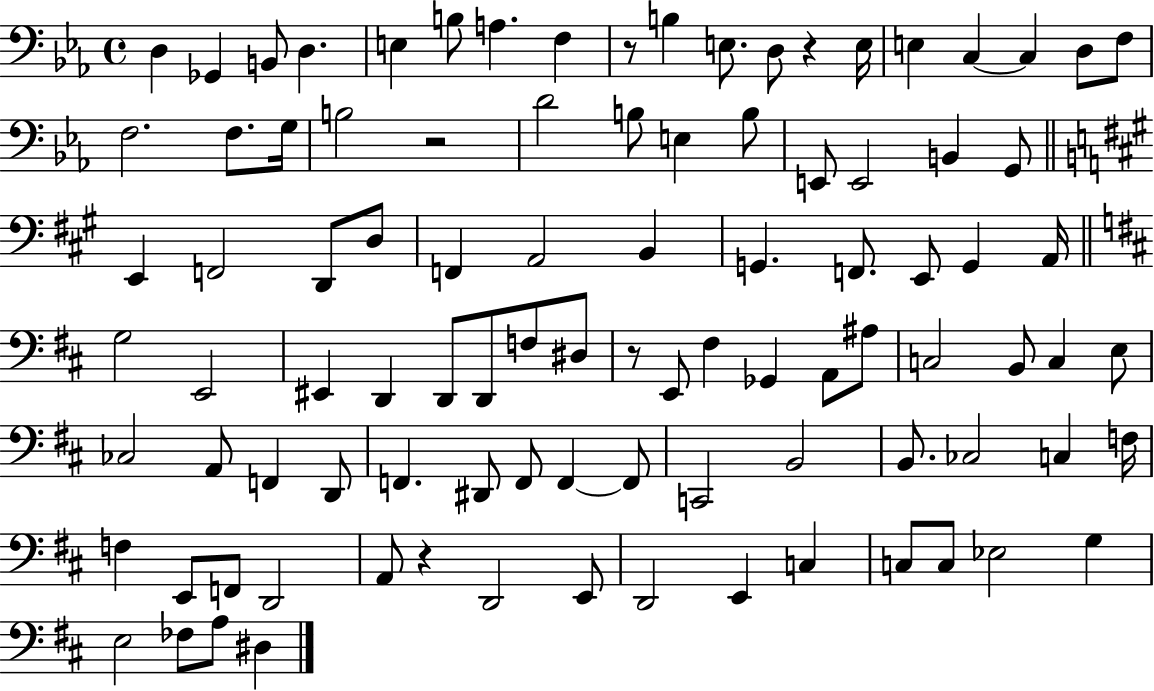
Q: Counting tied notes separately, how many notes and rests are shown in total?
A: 96